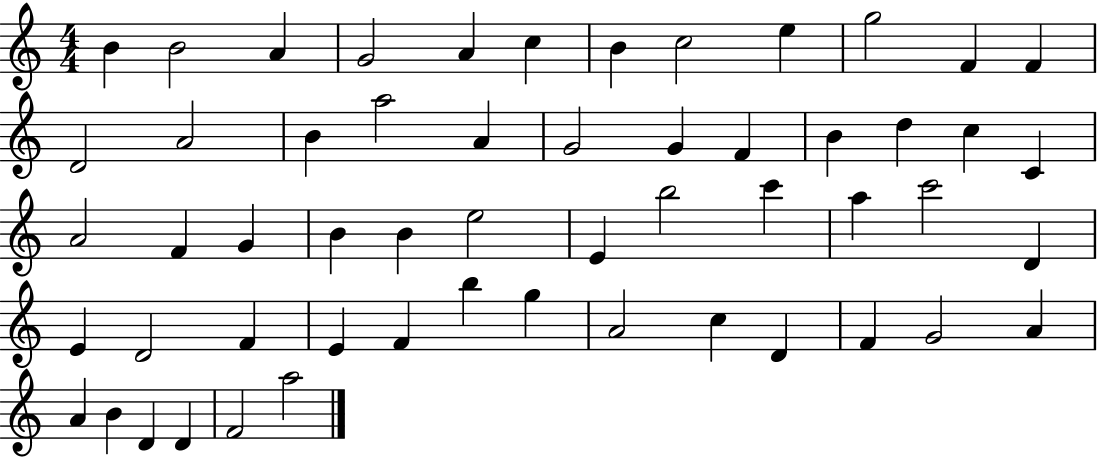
X:1
T:
M:4/4
L:1/8
K:C
B2 B4 A2 | G4 A2 c2 | B2 c4 e2 | g4 F2 F2 |
D4 A4 | B2 a4 A2 | G4 G2 F2 | B2 d2 c2 C2 |
A4 F2 G2 | B2 B2 e4 | E2 b4 c'2 | a2 c'4 D2 |
E2 D4 F2 | E2 F2 b2 g2 | A4 c2 D2 | F2 G4 A2 |
A2 B2 D2 D2 | F4 a4 |]